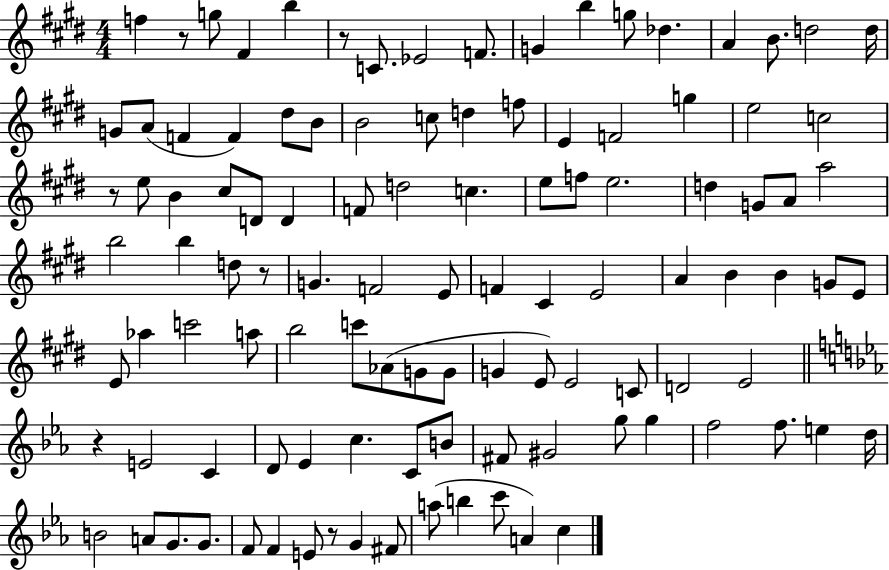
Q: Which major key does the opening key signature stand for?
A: E major